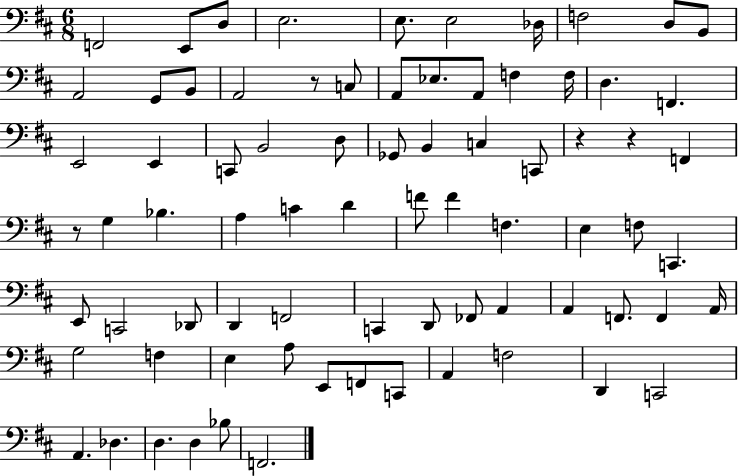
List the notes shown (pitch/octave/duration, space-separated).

F2/h E2/e D3/e E3/h. E3/e. E3/h Db3/s F3/h D3/e B2/e A2/h G2/e B2/e A2/h R/e C3/e A2/e Eb3/e. A2/e F3/q F3/s D3/q. F2/q. E2/h E2/q C2/e B2/h D3/e Gb2/e B2/q C3/q C2/e R/q R/q F2/q R/e G3/q Bb3/q. A3/q C4/q D4/q F4/e F4/q F3/q. E3/q F3/e C2/q. E2/e C2/h Db2/e D2/q F2/h C2/q D2/e Fb2/e A2/q A2/q F2/e. F2/q A2/s G3/h F3/q E3/q A3/e E2/e F2/e C2/e A2/q F3/h D2/q C2/h A2/q. Db3/q. D3/q. D3/q Bb3/e F2/h.